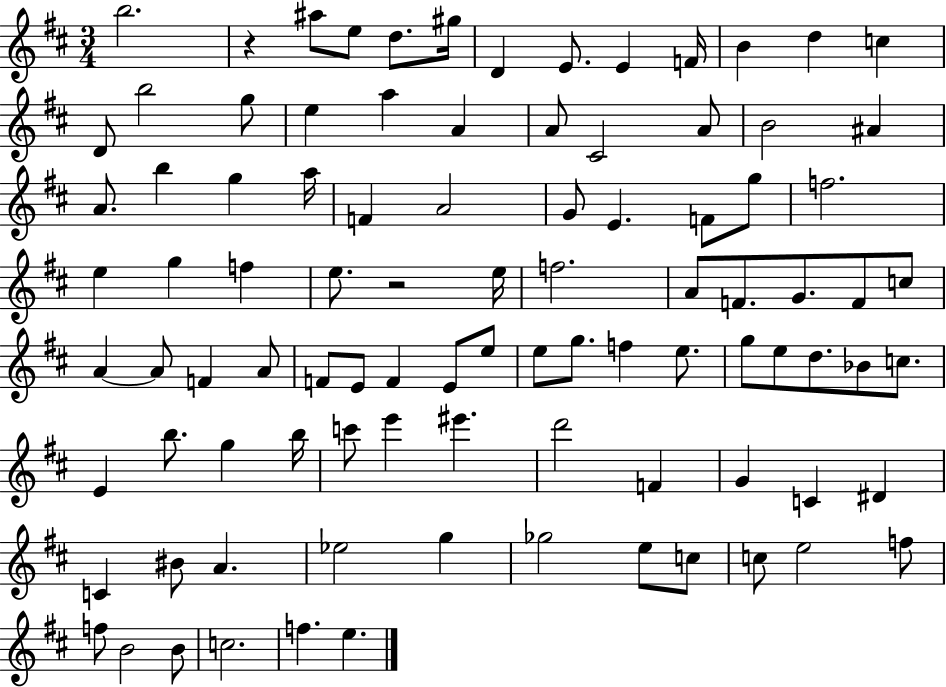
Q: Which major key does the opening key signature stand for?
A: D major